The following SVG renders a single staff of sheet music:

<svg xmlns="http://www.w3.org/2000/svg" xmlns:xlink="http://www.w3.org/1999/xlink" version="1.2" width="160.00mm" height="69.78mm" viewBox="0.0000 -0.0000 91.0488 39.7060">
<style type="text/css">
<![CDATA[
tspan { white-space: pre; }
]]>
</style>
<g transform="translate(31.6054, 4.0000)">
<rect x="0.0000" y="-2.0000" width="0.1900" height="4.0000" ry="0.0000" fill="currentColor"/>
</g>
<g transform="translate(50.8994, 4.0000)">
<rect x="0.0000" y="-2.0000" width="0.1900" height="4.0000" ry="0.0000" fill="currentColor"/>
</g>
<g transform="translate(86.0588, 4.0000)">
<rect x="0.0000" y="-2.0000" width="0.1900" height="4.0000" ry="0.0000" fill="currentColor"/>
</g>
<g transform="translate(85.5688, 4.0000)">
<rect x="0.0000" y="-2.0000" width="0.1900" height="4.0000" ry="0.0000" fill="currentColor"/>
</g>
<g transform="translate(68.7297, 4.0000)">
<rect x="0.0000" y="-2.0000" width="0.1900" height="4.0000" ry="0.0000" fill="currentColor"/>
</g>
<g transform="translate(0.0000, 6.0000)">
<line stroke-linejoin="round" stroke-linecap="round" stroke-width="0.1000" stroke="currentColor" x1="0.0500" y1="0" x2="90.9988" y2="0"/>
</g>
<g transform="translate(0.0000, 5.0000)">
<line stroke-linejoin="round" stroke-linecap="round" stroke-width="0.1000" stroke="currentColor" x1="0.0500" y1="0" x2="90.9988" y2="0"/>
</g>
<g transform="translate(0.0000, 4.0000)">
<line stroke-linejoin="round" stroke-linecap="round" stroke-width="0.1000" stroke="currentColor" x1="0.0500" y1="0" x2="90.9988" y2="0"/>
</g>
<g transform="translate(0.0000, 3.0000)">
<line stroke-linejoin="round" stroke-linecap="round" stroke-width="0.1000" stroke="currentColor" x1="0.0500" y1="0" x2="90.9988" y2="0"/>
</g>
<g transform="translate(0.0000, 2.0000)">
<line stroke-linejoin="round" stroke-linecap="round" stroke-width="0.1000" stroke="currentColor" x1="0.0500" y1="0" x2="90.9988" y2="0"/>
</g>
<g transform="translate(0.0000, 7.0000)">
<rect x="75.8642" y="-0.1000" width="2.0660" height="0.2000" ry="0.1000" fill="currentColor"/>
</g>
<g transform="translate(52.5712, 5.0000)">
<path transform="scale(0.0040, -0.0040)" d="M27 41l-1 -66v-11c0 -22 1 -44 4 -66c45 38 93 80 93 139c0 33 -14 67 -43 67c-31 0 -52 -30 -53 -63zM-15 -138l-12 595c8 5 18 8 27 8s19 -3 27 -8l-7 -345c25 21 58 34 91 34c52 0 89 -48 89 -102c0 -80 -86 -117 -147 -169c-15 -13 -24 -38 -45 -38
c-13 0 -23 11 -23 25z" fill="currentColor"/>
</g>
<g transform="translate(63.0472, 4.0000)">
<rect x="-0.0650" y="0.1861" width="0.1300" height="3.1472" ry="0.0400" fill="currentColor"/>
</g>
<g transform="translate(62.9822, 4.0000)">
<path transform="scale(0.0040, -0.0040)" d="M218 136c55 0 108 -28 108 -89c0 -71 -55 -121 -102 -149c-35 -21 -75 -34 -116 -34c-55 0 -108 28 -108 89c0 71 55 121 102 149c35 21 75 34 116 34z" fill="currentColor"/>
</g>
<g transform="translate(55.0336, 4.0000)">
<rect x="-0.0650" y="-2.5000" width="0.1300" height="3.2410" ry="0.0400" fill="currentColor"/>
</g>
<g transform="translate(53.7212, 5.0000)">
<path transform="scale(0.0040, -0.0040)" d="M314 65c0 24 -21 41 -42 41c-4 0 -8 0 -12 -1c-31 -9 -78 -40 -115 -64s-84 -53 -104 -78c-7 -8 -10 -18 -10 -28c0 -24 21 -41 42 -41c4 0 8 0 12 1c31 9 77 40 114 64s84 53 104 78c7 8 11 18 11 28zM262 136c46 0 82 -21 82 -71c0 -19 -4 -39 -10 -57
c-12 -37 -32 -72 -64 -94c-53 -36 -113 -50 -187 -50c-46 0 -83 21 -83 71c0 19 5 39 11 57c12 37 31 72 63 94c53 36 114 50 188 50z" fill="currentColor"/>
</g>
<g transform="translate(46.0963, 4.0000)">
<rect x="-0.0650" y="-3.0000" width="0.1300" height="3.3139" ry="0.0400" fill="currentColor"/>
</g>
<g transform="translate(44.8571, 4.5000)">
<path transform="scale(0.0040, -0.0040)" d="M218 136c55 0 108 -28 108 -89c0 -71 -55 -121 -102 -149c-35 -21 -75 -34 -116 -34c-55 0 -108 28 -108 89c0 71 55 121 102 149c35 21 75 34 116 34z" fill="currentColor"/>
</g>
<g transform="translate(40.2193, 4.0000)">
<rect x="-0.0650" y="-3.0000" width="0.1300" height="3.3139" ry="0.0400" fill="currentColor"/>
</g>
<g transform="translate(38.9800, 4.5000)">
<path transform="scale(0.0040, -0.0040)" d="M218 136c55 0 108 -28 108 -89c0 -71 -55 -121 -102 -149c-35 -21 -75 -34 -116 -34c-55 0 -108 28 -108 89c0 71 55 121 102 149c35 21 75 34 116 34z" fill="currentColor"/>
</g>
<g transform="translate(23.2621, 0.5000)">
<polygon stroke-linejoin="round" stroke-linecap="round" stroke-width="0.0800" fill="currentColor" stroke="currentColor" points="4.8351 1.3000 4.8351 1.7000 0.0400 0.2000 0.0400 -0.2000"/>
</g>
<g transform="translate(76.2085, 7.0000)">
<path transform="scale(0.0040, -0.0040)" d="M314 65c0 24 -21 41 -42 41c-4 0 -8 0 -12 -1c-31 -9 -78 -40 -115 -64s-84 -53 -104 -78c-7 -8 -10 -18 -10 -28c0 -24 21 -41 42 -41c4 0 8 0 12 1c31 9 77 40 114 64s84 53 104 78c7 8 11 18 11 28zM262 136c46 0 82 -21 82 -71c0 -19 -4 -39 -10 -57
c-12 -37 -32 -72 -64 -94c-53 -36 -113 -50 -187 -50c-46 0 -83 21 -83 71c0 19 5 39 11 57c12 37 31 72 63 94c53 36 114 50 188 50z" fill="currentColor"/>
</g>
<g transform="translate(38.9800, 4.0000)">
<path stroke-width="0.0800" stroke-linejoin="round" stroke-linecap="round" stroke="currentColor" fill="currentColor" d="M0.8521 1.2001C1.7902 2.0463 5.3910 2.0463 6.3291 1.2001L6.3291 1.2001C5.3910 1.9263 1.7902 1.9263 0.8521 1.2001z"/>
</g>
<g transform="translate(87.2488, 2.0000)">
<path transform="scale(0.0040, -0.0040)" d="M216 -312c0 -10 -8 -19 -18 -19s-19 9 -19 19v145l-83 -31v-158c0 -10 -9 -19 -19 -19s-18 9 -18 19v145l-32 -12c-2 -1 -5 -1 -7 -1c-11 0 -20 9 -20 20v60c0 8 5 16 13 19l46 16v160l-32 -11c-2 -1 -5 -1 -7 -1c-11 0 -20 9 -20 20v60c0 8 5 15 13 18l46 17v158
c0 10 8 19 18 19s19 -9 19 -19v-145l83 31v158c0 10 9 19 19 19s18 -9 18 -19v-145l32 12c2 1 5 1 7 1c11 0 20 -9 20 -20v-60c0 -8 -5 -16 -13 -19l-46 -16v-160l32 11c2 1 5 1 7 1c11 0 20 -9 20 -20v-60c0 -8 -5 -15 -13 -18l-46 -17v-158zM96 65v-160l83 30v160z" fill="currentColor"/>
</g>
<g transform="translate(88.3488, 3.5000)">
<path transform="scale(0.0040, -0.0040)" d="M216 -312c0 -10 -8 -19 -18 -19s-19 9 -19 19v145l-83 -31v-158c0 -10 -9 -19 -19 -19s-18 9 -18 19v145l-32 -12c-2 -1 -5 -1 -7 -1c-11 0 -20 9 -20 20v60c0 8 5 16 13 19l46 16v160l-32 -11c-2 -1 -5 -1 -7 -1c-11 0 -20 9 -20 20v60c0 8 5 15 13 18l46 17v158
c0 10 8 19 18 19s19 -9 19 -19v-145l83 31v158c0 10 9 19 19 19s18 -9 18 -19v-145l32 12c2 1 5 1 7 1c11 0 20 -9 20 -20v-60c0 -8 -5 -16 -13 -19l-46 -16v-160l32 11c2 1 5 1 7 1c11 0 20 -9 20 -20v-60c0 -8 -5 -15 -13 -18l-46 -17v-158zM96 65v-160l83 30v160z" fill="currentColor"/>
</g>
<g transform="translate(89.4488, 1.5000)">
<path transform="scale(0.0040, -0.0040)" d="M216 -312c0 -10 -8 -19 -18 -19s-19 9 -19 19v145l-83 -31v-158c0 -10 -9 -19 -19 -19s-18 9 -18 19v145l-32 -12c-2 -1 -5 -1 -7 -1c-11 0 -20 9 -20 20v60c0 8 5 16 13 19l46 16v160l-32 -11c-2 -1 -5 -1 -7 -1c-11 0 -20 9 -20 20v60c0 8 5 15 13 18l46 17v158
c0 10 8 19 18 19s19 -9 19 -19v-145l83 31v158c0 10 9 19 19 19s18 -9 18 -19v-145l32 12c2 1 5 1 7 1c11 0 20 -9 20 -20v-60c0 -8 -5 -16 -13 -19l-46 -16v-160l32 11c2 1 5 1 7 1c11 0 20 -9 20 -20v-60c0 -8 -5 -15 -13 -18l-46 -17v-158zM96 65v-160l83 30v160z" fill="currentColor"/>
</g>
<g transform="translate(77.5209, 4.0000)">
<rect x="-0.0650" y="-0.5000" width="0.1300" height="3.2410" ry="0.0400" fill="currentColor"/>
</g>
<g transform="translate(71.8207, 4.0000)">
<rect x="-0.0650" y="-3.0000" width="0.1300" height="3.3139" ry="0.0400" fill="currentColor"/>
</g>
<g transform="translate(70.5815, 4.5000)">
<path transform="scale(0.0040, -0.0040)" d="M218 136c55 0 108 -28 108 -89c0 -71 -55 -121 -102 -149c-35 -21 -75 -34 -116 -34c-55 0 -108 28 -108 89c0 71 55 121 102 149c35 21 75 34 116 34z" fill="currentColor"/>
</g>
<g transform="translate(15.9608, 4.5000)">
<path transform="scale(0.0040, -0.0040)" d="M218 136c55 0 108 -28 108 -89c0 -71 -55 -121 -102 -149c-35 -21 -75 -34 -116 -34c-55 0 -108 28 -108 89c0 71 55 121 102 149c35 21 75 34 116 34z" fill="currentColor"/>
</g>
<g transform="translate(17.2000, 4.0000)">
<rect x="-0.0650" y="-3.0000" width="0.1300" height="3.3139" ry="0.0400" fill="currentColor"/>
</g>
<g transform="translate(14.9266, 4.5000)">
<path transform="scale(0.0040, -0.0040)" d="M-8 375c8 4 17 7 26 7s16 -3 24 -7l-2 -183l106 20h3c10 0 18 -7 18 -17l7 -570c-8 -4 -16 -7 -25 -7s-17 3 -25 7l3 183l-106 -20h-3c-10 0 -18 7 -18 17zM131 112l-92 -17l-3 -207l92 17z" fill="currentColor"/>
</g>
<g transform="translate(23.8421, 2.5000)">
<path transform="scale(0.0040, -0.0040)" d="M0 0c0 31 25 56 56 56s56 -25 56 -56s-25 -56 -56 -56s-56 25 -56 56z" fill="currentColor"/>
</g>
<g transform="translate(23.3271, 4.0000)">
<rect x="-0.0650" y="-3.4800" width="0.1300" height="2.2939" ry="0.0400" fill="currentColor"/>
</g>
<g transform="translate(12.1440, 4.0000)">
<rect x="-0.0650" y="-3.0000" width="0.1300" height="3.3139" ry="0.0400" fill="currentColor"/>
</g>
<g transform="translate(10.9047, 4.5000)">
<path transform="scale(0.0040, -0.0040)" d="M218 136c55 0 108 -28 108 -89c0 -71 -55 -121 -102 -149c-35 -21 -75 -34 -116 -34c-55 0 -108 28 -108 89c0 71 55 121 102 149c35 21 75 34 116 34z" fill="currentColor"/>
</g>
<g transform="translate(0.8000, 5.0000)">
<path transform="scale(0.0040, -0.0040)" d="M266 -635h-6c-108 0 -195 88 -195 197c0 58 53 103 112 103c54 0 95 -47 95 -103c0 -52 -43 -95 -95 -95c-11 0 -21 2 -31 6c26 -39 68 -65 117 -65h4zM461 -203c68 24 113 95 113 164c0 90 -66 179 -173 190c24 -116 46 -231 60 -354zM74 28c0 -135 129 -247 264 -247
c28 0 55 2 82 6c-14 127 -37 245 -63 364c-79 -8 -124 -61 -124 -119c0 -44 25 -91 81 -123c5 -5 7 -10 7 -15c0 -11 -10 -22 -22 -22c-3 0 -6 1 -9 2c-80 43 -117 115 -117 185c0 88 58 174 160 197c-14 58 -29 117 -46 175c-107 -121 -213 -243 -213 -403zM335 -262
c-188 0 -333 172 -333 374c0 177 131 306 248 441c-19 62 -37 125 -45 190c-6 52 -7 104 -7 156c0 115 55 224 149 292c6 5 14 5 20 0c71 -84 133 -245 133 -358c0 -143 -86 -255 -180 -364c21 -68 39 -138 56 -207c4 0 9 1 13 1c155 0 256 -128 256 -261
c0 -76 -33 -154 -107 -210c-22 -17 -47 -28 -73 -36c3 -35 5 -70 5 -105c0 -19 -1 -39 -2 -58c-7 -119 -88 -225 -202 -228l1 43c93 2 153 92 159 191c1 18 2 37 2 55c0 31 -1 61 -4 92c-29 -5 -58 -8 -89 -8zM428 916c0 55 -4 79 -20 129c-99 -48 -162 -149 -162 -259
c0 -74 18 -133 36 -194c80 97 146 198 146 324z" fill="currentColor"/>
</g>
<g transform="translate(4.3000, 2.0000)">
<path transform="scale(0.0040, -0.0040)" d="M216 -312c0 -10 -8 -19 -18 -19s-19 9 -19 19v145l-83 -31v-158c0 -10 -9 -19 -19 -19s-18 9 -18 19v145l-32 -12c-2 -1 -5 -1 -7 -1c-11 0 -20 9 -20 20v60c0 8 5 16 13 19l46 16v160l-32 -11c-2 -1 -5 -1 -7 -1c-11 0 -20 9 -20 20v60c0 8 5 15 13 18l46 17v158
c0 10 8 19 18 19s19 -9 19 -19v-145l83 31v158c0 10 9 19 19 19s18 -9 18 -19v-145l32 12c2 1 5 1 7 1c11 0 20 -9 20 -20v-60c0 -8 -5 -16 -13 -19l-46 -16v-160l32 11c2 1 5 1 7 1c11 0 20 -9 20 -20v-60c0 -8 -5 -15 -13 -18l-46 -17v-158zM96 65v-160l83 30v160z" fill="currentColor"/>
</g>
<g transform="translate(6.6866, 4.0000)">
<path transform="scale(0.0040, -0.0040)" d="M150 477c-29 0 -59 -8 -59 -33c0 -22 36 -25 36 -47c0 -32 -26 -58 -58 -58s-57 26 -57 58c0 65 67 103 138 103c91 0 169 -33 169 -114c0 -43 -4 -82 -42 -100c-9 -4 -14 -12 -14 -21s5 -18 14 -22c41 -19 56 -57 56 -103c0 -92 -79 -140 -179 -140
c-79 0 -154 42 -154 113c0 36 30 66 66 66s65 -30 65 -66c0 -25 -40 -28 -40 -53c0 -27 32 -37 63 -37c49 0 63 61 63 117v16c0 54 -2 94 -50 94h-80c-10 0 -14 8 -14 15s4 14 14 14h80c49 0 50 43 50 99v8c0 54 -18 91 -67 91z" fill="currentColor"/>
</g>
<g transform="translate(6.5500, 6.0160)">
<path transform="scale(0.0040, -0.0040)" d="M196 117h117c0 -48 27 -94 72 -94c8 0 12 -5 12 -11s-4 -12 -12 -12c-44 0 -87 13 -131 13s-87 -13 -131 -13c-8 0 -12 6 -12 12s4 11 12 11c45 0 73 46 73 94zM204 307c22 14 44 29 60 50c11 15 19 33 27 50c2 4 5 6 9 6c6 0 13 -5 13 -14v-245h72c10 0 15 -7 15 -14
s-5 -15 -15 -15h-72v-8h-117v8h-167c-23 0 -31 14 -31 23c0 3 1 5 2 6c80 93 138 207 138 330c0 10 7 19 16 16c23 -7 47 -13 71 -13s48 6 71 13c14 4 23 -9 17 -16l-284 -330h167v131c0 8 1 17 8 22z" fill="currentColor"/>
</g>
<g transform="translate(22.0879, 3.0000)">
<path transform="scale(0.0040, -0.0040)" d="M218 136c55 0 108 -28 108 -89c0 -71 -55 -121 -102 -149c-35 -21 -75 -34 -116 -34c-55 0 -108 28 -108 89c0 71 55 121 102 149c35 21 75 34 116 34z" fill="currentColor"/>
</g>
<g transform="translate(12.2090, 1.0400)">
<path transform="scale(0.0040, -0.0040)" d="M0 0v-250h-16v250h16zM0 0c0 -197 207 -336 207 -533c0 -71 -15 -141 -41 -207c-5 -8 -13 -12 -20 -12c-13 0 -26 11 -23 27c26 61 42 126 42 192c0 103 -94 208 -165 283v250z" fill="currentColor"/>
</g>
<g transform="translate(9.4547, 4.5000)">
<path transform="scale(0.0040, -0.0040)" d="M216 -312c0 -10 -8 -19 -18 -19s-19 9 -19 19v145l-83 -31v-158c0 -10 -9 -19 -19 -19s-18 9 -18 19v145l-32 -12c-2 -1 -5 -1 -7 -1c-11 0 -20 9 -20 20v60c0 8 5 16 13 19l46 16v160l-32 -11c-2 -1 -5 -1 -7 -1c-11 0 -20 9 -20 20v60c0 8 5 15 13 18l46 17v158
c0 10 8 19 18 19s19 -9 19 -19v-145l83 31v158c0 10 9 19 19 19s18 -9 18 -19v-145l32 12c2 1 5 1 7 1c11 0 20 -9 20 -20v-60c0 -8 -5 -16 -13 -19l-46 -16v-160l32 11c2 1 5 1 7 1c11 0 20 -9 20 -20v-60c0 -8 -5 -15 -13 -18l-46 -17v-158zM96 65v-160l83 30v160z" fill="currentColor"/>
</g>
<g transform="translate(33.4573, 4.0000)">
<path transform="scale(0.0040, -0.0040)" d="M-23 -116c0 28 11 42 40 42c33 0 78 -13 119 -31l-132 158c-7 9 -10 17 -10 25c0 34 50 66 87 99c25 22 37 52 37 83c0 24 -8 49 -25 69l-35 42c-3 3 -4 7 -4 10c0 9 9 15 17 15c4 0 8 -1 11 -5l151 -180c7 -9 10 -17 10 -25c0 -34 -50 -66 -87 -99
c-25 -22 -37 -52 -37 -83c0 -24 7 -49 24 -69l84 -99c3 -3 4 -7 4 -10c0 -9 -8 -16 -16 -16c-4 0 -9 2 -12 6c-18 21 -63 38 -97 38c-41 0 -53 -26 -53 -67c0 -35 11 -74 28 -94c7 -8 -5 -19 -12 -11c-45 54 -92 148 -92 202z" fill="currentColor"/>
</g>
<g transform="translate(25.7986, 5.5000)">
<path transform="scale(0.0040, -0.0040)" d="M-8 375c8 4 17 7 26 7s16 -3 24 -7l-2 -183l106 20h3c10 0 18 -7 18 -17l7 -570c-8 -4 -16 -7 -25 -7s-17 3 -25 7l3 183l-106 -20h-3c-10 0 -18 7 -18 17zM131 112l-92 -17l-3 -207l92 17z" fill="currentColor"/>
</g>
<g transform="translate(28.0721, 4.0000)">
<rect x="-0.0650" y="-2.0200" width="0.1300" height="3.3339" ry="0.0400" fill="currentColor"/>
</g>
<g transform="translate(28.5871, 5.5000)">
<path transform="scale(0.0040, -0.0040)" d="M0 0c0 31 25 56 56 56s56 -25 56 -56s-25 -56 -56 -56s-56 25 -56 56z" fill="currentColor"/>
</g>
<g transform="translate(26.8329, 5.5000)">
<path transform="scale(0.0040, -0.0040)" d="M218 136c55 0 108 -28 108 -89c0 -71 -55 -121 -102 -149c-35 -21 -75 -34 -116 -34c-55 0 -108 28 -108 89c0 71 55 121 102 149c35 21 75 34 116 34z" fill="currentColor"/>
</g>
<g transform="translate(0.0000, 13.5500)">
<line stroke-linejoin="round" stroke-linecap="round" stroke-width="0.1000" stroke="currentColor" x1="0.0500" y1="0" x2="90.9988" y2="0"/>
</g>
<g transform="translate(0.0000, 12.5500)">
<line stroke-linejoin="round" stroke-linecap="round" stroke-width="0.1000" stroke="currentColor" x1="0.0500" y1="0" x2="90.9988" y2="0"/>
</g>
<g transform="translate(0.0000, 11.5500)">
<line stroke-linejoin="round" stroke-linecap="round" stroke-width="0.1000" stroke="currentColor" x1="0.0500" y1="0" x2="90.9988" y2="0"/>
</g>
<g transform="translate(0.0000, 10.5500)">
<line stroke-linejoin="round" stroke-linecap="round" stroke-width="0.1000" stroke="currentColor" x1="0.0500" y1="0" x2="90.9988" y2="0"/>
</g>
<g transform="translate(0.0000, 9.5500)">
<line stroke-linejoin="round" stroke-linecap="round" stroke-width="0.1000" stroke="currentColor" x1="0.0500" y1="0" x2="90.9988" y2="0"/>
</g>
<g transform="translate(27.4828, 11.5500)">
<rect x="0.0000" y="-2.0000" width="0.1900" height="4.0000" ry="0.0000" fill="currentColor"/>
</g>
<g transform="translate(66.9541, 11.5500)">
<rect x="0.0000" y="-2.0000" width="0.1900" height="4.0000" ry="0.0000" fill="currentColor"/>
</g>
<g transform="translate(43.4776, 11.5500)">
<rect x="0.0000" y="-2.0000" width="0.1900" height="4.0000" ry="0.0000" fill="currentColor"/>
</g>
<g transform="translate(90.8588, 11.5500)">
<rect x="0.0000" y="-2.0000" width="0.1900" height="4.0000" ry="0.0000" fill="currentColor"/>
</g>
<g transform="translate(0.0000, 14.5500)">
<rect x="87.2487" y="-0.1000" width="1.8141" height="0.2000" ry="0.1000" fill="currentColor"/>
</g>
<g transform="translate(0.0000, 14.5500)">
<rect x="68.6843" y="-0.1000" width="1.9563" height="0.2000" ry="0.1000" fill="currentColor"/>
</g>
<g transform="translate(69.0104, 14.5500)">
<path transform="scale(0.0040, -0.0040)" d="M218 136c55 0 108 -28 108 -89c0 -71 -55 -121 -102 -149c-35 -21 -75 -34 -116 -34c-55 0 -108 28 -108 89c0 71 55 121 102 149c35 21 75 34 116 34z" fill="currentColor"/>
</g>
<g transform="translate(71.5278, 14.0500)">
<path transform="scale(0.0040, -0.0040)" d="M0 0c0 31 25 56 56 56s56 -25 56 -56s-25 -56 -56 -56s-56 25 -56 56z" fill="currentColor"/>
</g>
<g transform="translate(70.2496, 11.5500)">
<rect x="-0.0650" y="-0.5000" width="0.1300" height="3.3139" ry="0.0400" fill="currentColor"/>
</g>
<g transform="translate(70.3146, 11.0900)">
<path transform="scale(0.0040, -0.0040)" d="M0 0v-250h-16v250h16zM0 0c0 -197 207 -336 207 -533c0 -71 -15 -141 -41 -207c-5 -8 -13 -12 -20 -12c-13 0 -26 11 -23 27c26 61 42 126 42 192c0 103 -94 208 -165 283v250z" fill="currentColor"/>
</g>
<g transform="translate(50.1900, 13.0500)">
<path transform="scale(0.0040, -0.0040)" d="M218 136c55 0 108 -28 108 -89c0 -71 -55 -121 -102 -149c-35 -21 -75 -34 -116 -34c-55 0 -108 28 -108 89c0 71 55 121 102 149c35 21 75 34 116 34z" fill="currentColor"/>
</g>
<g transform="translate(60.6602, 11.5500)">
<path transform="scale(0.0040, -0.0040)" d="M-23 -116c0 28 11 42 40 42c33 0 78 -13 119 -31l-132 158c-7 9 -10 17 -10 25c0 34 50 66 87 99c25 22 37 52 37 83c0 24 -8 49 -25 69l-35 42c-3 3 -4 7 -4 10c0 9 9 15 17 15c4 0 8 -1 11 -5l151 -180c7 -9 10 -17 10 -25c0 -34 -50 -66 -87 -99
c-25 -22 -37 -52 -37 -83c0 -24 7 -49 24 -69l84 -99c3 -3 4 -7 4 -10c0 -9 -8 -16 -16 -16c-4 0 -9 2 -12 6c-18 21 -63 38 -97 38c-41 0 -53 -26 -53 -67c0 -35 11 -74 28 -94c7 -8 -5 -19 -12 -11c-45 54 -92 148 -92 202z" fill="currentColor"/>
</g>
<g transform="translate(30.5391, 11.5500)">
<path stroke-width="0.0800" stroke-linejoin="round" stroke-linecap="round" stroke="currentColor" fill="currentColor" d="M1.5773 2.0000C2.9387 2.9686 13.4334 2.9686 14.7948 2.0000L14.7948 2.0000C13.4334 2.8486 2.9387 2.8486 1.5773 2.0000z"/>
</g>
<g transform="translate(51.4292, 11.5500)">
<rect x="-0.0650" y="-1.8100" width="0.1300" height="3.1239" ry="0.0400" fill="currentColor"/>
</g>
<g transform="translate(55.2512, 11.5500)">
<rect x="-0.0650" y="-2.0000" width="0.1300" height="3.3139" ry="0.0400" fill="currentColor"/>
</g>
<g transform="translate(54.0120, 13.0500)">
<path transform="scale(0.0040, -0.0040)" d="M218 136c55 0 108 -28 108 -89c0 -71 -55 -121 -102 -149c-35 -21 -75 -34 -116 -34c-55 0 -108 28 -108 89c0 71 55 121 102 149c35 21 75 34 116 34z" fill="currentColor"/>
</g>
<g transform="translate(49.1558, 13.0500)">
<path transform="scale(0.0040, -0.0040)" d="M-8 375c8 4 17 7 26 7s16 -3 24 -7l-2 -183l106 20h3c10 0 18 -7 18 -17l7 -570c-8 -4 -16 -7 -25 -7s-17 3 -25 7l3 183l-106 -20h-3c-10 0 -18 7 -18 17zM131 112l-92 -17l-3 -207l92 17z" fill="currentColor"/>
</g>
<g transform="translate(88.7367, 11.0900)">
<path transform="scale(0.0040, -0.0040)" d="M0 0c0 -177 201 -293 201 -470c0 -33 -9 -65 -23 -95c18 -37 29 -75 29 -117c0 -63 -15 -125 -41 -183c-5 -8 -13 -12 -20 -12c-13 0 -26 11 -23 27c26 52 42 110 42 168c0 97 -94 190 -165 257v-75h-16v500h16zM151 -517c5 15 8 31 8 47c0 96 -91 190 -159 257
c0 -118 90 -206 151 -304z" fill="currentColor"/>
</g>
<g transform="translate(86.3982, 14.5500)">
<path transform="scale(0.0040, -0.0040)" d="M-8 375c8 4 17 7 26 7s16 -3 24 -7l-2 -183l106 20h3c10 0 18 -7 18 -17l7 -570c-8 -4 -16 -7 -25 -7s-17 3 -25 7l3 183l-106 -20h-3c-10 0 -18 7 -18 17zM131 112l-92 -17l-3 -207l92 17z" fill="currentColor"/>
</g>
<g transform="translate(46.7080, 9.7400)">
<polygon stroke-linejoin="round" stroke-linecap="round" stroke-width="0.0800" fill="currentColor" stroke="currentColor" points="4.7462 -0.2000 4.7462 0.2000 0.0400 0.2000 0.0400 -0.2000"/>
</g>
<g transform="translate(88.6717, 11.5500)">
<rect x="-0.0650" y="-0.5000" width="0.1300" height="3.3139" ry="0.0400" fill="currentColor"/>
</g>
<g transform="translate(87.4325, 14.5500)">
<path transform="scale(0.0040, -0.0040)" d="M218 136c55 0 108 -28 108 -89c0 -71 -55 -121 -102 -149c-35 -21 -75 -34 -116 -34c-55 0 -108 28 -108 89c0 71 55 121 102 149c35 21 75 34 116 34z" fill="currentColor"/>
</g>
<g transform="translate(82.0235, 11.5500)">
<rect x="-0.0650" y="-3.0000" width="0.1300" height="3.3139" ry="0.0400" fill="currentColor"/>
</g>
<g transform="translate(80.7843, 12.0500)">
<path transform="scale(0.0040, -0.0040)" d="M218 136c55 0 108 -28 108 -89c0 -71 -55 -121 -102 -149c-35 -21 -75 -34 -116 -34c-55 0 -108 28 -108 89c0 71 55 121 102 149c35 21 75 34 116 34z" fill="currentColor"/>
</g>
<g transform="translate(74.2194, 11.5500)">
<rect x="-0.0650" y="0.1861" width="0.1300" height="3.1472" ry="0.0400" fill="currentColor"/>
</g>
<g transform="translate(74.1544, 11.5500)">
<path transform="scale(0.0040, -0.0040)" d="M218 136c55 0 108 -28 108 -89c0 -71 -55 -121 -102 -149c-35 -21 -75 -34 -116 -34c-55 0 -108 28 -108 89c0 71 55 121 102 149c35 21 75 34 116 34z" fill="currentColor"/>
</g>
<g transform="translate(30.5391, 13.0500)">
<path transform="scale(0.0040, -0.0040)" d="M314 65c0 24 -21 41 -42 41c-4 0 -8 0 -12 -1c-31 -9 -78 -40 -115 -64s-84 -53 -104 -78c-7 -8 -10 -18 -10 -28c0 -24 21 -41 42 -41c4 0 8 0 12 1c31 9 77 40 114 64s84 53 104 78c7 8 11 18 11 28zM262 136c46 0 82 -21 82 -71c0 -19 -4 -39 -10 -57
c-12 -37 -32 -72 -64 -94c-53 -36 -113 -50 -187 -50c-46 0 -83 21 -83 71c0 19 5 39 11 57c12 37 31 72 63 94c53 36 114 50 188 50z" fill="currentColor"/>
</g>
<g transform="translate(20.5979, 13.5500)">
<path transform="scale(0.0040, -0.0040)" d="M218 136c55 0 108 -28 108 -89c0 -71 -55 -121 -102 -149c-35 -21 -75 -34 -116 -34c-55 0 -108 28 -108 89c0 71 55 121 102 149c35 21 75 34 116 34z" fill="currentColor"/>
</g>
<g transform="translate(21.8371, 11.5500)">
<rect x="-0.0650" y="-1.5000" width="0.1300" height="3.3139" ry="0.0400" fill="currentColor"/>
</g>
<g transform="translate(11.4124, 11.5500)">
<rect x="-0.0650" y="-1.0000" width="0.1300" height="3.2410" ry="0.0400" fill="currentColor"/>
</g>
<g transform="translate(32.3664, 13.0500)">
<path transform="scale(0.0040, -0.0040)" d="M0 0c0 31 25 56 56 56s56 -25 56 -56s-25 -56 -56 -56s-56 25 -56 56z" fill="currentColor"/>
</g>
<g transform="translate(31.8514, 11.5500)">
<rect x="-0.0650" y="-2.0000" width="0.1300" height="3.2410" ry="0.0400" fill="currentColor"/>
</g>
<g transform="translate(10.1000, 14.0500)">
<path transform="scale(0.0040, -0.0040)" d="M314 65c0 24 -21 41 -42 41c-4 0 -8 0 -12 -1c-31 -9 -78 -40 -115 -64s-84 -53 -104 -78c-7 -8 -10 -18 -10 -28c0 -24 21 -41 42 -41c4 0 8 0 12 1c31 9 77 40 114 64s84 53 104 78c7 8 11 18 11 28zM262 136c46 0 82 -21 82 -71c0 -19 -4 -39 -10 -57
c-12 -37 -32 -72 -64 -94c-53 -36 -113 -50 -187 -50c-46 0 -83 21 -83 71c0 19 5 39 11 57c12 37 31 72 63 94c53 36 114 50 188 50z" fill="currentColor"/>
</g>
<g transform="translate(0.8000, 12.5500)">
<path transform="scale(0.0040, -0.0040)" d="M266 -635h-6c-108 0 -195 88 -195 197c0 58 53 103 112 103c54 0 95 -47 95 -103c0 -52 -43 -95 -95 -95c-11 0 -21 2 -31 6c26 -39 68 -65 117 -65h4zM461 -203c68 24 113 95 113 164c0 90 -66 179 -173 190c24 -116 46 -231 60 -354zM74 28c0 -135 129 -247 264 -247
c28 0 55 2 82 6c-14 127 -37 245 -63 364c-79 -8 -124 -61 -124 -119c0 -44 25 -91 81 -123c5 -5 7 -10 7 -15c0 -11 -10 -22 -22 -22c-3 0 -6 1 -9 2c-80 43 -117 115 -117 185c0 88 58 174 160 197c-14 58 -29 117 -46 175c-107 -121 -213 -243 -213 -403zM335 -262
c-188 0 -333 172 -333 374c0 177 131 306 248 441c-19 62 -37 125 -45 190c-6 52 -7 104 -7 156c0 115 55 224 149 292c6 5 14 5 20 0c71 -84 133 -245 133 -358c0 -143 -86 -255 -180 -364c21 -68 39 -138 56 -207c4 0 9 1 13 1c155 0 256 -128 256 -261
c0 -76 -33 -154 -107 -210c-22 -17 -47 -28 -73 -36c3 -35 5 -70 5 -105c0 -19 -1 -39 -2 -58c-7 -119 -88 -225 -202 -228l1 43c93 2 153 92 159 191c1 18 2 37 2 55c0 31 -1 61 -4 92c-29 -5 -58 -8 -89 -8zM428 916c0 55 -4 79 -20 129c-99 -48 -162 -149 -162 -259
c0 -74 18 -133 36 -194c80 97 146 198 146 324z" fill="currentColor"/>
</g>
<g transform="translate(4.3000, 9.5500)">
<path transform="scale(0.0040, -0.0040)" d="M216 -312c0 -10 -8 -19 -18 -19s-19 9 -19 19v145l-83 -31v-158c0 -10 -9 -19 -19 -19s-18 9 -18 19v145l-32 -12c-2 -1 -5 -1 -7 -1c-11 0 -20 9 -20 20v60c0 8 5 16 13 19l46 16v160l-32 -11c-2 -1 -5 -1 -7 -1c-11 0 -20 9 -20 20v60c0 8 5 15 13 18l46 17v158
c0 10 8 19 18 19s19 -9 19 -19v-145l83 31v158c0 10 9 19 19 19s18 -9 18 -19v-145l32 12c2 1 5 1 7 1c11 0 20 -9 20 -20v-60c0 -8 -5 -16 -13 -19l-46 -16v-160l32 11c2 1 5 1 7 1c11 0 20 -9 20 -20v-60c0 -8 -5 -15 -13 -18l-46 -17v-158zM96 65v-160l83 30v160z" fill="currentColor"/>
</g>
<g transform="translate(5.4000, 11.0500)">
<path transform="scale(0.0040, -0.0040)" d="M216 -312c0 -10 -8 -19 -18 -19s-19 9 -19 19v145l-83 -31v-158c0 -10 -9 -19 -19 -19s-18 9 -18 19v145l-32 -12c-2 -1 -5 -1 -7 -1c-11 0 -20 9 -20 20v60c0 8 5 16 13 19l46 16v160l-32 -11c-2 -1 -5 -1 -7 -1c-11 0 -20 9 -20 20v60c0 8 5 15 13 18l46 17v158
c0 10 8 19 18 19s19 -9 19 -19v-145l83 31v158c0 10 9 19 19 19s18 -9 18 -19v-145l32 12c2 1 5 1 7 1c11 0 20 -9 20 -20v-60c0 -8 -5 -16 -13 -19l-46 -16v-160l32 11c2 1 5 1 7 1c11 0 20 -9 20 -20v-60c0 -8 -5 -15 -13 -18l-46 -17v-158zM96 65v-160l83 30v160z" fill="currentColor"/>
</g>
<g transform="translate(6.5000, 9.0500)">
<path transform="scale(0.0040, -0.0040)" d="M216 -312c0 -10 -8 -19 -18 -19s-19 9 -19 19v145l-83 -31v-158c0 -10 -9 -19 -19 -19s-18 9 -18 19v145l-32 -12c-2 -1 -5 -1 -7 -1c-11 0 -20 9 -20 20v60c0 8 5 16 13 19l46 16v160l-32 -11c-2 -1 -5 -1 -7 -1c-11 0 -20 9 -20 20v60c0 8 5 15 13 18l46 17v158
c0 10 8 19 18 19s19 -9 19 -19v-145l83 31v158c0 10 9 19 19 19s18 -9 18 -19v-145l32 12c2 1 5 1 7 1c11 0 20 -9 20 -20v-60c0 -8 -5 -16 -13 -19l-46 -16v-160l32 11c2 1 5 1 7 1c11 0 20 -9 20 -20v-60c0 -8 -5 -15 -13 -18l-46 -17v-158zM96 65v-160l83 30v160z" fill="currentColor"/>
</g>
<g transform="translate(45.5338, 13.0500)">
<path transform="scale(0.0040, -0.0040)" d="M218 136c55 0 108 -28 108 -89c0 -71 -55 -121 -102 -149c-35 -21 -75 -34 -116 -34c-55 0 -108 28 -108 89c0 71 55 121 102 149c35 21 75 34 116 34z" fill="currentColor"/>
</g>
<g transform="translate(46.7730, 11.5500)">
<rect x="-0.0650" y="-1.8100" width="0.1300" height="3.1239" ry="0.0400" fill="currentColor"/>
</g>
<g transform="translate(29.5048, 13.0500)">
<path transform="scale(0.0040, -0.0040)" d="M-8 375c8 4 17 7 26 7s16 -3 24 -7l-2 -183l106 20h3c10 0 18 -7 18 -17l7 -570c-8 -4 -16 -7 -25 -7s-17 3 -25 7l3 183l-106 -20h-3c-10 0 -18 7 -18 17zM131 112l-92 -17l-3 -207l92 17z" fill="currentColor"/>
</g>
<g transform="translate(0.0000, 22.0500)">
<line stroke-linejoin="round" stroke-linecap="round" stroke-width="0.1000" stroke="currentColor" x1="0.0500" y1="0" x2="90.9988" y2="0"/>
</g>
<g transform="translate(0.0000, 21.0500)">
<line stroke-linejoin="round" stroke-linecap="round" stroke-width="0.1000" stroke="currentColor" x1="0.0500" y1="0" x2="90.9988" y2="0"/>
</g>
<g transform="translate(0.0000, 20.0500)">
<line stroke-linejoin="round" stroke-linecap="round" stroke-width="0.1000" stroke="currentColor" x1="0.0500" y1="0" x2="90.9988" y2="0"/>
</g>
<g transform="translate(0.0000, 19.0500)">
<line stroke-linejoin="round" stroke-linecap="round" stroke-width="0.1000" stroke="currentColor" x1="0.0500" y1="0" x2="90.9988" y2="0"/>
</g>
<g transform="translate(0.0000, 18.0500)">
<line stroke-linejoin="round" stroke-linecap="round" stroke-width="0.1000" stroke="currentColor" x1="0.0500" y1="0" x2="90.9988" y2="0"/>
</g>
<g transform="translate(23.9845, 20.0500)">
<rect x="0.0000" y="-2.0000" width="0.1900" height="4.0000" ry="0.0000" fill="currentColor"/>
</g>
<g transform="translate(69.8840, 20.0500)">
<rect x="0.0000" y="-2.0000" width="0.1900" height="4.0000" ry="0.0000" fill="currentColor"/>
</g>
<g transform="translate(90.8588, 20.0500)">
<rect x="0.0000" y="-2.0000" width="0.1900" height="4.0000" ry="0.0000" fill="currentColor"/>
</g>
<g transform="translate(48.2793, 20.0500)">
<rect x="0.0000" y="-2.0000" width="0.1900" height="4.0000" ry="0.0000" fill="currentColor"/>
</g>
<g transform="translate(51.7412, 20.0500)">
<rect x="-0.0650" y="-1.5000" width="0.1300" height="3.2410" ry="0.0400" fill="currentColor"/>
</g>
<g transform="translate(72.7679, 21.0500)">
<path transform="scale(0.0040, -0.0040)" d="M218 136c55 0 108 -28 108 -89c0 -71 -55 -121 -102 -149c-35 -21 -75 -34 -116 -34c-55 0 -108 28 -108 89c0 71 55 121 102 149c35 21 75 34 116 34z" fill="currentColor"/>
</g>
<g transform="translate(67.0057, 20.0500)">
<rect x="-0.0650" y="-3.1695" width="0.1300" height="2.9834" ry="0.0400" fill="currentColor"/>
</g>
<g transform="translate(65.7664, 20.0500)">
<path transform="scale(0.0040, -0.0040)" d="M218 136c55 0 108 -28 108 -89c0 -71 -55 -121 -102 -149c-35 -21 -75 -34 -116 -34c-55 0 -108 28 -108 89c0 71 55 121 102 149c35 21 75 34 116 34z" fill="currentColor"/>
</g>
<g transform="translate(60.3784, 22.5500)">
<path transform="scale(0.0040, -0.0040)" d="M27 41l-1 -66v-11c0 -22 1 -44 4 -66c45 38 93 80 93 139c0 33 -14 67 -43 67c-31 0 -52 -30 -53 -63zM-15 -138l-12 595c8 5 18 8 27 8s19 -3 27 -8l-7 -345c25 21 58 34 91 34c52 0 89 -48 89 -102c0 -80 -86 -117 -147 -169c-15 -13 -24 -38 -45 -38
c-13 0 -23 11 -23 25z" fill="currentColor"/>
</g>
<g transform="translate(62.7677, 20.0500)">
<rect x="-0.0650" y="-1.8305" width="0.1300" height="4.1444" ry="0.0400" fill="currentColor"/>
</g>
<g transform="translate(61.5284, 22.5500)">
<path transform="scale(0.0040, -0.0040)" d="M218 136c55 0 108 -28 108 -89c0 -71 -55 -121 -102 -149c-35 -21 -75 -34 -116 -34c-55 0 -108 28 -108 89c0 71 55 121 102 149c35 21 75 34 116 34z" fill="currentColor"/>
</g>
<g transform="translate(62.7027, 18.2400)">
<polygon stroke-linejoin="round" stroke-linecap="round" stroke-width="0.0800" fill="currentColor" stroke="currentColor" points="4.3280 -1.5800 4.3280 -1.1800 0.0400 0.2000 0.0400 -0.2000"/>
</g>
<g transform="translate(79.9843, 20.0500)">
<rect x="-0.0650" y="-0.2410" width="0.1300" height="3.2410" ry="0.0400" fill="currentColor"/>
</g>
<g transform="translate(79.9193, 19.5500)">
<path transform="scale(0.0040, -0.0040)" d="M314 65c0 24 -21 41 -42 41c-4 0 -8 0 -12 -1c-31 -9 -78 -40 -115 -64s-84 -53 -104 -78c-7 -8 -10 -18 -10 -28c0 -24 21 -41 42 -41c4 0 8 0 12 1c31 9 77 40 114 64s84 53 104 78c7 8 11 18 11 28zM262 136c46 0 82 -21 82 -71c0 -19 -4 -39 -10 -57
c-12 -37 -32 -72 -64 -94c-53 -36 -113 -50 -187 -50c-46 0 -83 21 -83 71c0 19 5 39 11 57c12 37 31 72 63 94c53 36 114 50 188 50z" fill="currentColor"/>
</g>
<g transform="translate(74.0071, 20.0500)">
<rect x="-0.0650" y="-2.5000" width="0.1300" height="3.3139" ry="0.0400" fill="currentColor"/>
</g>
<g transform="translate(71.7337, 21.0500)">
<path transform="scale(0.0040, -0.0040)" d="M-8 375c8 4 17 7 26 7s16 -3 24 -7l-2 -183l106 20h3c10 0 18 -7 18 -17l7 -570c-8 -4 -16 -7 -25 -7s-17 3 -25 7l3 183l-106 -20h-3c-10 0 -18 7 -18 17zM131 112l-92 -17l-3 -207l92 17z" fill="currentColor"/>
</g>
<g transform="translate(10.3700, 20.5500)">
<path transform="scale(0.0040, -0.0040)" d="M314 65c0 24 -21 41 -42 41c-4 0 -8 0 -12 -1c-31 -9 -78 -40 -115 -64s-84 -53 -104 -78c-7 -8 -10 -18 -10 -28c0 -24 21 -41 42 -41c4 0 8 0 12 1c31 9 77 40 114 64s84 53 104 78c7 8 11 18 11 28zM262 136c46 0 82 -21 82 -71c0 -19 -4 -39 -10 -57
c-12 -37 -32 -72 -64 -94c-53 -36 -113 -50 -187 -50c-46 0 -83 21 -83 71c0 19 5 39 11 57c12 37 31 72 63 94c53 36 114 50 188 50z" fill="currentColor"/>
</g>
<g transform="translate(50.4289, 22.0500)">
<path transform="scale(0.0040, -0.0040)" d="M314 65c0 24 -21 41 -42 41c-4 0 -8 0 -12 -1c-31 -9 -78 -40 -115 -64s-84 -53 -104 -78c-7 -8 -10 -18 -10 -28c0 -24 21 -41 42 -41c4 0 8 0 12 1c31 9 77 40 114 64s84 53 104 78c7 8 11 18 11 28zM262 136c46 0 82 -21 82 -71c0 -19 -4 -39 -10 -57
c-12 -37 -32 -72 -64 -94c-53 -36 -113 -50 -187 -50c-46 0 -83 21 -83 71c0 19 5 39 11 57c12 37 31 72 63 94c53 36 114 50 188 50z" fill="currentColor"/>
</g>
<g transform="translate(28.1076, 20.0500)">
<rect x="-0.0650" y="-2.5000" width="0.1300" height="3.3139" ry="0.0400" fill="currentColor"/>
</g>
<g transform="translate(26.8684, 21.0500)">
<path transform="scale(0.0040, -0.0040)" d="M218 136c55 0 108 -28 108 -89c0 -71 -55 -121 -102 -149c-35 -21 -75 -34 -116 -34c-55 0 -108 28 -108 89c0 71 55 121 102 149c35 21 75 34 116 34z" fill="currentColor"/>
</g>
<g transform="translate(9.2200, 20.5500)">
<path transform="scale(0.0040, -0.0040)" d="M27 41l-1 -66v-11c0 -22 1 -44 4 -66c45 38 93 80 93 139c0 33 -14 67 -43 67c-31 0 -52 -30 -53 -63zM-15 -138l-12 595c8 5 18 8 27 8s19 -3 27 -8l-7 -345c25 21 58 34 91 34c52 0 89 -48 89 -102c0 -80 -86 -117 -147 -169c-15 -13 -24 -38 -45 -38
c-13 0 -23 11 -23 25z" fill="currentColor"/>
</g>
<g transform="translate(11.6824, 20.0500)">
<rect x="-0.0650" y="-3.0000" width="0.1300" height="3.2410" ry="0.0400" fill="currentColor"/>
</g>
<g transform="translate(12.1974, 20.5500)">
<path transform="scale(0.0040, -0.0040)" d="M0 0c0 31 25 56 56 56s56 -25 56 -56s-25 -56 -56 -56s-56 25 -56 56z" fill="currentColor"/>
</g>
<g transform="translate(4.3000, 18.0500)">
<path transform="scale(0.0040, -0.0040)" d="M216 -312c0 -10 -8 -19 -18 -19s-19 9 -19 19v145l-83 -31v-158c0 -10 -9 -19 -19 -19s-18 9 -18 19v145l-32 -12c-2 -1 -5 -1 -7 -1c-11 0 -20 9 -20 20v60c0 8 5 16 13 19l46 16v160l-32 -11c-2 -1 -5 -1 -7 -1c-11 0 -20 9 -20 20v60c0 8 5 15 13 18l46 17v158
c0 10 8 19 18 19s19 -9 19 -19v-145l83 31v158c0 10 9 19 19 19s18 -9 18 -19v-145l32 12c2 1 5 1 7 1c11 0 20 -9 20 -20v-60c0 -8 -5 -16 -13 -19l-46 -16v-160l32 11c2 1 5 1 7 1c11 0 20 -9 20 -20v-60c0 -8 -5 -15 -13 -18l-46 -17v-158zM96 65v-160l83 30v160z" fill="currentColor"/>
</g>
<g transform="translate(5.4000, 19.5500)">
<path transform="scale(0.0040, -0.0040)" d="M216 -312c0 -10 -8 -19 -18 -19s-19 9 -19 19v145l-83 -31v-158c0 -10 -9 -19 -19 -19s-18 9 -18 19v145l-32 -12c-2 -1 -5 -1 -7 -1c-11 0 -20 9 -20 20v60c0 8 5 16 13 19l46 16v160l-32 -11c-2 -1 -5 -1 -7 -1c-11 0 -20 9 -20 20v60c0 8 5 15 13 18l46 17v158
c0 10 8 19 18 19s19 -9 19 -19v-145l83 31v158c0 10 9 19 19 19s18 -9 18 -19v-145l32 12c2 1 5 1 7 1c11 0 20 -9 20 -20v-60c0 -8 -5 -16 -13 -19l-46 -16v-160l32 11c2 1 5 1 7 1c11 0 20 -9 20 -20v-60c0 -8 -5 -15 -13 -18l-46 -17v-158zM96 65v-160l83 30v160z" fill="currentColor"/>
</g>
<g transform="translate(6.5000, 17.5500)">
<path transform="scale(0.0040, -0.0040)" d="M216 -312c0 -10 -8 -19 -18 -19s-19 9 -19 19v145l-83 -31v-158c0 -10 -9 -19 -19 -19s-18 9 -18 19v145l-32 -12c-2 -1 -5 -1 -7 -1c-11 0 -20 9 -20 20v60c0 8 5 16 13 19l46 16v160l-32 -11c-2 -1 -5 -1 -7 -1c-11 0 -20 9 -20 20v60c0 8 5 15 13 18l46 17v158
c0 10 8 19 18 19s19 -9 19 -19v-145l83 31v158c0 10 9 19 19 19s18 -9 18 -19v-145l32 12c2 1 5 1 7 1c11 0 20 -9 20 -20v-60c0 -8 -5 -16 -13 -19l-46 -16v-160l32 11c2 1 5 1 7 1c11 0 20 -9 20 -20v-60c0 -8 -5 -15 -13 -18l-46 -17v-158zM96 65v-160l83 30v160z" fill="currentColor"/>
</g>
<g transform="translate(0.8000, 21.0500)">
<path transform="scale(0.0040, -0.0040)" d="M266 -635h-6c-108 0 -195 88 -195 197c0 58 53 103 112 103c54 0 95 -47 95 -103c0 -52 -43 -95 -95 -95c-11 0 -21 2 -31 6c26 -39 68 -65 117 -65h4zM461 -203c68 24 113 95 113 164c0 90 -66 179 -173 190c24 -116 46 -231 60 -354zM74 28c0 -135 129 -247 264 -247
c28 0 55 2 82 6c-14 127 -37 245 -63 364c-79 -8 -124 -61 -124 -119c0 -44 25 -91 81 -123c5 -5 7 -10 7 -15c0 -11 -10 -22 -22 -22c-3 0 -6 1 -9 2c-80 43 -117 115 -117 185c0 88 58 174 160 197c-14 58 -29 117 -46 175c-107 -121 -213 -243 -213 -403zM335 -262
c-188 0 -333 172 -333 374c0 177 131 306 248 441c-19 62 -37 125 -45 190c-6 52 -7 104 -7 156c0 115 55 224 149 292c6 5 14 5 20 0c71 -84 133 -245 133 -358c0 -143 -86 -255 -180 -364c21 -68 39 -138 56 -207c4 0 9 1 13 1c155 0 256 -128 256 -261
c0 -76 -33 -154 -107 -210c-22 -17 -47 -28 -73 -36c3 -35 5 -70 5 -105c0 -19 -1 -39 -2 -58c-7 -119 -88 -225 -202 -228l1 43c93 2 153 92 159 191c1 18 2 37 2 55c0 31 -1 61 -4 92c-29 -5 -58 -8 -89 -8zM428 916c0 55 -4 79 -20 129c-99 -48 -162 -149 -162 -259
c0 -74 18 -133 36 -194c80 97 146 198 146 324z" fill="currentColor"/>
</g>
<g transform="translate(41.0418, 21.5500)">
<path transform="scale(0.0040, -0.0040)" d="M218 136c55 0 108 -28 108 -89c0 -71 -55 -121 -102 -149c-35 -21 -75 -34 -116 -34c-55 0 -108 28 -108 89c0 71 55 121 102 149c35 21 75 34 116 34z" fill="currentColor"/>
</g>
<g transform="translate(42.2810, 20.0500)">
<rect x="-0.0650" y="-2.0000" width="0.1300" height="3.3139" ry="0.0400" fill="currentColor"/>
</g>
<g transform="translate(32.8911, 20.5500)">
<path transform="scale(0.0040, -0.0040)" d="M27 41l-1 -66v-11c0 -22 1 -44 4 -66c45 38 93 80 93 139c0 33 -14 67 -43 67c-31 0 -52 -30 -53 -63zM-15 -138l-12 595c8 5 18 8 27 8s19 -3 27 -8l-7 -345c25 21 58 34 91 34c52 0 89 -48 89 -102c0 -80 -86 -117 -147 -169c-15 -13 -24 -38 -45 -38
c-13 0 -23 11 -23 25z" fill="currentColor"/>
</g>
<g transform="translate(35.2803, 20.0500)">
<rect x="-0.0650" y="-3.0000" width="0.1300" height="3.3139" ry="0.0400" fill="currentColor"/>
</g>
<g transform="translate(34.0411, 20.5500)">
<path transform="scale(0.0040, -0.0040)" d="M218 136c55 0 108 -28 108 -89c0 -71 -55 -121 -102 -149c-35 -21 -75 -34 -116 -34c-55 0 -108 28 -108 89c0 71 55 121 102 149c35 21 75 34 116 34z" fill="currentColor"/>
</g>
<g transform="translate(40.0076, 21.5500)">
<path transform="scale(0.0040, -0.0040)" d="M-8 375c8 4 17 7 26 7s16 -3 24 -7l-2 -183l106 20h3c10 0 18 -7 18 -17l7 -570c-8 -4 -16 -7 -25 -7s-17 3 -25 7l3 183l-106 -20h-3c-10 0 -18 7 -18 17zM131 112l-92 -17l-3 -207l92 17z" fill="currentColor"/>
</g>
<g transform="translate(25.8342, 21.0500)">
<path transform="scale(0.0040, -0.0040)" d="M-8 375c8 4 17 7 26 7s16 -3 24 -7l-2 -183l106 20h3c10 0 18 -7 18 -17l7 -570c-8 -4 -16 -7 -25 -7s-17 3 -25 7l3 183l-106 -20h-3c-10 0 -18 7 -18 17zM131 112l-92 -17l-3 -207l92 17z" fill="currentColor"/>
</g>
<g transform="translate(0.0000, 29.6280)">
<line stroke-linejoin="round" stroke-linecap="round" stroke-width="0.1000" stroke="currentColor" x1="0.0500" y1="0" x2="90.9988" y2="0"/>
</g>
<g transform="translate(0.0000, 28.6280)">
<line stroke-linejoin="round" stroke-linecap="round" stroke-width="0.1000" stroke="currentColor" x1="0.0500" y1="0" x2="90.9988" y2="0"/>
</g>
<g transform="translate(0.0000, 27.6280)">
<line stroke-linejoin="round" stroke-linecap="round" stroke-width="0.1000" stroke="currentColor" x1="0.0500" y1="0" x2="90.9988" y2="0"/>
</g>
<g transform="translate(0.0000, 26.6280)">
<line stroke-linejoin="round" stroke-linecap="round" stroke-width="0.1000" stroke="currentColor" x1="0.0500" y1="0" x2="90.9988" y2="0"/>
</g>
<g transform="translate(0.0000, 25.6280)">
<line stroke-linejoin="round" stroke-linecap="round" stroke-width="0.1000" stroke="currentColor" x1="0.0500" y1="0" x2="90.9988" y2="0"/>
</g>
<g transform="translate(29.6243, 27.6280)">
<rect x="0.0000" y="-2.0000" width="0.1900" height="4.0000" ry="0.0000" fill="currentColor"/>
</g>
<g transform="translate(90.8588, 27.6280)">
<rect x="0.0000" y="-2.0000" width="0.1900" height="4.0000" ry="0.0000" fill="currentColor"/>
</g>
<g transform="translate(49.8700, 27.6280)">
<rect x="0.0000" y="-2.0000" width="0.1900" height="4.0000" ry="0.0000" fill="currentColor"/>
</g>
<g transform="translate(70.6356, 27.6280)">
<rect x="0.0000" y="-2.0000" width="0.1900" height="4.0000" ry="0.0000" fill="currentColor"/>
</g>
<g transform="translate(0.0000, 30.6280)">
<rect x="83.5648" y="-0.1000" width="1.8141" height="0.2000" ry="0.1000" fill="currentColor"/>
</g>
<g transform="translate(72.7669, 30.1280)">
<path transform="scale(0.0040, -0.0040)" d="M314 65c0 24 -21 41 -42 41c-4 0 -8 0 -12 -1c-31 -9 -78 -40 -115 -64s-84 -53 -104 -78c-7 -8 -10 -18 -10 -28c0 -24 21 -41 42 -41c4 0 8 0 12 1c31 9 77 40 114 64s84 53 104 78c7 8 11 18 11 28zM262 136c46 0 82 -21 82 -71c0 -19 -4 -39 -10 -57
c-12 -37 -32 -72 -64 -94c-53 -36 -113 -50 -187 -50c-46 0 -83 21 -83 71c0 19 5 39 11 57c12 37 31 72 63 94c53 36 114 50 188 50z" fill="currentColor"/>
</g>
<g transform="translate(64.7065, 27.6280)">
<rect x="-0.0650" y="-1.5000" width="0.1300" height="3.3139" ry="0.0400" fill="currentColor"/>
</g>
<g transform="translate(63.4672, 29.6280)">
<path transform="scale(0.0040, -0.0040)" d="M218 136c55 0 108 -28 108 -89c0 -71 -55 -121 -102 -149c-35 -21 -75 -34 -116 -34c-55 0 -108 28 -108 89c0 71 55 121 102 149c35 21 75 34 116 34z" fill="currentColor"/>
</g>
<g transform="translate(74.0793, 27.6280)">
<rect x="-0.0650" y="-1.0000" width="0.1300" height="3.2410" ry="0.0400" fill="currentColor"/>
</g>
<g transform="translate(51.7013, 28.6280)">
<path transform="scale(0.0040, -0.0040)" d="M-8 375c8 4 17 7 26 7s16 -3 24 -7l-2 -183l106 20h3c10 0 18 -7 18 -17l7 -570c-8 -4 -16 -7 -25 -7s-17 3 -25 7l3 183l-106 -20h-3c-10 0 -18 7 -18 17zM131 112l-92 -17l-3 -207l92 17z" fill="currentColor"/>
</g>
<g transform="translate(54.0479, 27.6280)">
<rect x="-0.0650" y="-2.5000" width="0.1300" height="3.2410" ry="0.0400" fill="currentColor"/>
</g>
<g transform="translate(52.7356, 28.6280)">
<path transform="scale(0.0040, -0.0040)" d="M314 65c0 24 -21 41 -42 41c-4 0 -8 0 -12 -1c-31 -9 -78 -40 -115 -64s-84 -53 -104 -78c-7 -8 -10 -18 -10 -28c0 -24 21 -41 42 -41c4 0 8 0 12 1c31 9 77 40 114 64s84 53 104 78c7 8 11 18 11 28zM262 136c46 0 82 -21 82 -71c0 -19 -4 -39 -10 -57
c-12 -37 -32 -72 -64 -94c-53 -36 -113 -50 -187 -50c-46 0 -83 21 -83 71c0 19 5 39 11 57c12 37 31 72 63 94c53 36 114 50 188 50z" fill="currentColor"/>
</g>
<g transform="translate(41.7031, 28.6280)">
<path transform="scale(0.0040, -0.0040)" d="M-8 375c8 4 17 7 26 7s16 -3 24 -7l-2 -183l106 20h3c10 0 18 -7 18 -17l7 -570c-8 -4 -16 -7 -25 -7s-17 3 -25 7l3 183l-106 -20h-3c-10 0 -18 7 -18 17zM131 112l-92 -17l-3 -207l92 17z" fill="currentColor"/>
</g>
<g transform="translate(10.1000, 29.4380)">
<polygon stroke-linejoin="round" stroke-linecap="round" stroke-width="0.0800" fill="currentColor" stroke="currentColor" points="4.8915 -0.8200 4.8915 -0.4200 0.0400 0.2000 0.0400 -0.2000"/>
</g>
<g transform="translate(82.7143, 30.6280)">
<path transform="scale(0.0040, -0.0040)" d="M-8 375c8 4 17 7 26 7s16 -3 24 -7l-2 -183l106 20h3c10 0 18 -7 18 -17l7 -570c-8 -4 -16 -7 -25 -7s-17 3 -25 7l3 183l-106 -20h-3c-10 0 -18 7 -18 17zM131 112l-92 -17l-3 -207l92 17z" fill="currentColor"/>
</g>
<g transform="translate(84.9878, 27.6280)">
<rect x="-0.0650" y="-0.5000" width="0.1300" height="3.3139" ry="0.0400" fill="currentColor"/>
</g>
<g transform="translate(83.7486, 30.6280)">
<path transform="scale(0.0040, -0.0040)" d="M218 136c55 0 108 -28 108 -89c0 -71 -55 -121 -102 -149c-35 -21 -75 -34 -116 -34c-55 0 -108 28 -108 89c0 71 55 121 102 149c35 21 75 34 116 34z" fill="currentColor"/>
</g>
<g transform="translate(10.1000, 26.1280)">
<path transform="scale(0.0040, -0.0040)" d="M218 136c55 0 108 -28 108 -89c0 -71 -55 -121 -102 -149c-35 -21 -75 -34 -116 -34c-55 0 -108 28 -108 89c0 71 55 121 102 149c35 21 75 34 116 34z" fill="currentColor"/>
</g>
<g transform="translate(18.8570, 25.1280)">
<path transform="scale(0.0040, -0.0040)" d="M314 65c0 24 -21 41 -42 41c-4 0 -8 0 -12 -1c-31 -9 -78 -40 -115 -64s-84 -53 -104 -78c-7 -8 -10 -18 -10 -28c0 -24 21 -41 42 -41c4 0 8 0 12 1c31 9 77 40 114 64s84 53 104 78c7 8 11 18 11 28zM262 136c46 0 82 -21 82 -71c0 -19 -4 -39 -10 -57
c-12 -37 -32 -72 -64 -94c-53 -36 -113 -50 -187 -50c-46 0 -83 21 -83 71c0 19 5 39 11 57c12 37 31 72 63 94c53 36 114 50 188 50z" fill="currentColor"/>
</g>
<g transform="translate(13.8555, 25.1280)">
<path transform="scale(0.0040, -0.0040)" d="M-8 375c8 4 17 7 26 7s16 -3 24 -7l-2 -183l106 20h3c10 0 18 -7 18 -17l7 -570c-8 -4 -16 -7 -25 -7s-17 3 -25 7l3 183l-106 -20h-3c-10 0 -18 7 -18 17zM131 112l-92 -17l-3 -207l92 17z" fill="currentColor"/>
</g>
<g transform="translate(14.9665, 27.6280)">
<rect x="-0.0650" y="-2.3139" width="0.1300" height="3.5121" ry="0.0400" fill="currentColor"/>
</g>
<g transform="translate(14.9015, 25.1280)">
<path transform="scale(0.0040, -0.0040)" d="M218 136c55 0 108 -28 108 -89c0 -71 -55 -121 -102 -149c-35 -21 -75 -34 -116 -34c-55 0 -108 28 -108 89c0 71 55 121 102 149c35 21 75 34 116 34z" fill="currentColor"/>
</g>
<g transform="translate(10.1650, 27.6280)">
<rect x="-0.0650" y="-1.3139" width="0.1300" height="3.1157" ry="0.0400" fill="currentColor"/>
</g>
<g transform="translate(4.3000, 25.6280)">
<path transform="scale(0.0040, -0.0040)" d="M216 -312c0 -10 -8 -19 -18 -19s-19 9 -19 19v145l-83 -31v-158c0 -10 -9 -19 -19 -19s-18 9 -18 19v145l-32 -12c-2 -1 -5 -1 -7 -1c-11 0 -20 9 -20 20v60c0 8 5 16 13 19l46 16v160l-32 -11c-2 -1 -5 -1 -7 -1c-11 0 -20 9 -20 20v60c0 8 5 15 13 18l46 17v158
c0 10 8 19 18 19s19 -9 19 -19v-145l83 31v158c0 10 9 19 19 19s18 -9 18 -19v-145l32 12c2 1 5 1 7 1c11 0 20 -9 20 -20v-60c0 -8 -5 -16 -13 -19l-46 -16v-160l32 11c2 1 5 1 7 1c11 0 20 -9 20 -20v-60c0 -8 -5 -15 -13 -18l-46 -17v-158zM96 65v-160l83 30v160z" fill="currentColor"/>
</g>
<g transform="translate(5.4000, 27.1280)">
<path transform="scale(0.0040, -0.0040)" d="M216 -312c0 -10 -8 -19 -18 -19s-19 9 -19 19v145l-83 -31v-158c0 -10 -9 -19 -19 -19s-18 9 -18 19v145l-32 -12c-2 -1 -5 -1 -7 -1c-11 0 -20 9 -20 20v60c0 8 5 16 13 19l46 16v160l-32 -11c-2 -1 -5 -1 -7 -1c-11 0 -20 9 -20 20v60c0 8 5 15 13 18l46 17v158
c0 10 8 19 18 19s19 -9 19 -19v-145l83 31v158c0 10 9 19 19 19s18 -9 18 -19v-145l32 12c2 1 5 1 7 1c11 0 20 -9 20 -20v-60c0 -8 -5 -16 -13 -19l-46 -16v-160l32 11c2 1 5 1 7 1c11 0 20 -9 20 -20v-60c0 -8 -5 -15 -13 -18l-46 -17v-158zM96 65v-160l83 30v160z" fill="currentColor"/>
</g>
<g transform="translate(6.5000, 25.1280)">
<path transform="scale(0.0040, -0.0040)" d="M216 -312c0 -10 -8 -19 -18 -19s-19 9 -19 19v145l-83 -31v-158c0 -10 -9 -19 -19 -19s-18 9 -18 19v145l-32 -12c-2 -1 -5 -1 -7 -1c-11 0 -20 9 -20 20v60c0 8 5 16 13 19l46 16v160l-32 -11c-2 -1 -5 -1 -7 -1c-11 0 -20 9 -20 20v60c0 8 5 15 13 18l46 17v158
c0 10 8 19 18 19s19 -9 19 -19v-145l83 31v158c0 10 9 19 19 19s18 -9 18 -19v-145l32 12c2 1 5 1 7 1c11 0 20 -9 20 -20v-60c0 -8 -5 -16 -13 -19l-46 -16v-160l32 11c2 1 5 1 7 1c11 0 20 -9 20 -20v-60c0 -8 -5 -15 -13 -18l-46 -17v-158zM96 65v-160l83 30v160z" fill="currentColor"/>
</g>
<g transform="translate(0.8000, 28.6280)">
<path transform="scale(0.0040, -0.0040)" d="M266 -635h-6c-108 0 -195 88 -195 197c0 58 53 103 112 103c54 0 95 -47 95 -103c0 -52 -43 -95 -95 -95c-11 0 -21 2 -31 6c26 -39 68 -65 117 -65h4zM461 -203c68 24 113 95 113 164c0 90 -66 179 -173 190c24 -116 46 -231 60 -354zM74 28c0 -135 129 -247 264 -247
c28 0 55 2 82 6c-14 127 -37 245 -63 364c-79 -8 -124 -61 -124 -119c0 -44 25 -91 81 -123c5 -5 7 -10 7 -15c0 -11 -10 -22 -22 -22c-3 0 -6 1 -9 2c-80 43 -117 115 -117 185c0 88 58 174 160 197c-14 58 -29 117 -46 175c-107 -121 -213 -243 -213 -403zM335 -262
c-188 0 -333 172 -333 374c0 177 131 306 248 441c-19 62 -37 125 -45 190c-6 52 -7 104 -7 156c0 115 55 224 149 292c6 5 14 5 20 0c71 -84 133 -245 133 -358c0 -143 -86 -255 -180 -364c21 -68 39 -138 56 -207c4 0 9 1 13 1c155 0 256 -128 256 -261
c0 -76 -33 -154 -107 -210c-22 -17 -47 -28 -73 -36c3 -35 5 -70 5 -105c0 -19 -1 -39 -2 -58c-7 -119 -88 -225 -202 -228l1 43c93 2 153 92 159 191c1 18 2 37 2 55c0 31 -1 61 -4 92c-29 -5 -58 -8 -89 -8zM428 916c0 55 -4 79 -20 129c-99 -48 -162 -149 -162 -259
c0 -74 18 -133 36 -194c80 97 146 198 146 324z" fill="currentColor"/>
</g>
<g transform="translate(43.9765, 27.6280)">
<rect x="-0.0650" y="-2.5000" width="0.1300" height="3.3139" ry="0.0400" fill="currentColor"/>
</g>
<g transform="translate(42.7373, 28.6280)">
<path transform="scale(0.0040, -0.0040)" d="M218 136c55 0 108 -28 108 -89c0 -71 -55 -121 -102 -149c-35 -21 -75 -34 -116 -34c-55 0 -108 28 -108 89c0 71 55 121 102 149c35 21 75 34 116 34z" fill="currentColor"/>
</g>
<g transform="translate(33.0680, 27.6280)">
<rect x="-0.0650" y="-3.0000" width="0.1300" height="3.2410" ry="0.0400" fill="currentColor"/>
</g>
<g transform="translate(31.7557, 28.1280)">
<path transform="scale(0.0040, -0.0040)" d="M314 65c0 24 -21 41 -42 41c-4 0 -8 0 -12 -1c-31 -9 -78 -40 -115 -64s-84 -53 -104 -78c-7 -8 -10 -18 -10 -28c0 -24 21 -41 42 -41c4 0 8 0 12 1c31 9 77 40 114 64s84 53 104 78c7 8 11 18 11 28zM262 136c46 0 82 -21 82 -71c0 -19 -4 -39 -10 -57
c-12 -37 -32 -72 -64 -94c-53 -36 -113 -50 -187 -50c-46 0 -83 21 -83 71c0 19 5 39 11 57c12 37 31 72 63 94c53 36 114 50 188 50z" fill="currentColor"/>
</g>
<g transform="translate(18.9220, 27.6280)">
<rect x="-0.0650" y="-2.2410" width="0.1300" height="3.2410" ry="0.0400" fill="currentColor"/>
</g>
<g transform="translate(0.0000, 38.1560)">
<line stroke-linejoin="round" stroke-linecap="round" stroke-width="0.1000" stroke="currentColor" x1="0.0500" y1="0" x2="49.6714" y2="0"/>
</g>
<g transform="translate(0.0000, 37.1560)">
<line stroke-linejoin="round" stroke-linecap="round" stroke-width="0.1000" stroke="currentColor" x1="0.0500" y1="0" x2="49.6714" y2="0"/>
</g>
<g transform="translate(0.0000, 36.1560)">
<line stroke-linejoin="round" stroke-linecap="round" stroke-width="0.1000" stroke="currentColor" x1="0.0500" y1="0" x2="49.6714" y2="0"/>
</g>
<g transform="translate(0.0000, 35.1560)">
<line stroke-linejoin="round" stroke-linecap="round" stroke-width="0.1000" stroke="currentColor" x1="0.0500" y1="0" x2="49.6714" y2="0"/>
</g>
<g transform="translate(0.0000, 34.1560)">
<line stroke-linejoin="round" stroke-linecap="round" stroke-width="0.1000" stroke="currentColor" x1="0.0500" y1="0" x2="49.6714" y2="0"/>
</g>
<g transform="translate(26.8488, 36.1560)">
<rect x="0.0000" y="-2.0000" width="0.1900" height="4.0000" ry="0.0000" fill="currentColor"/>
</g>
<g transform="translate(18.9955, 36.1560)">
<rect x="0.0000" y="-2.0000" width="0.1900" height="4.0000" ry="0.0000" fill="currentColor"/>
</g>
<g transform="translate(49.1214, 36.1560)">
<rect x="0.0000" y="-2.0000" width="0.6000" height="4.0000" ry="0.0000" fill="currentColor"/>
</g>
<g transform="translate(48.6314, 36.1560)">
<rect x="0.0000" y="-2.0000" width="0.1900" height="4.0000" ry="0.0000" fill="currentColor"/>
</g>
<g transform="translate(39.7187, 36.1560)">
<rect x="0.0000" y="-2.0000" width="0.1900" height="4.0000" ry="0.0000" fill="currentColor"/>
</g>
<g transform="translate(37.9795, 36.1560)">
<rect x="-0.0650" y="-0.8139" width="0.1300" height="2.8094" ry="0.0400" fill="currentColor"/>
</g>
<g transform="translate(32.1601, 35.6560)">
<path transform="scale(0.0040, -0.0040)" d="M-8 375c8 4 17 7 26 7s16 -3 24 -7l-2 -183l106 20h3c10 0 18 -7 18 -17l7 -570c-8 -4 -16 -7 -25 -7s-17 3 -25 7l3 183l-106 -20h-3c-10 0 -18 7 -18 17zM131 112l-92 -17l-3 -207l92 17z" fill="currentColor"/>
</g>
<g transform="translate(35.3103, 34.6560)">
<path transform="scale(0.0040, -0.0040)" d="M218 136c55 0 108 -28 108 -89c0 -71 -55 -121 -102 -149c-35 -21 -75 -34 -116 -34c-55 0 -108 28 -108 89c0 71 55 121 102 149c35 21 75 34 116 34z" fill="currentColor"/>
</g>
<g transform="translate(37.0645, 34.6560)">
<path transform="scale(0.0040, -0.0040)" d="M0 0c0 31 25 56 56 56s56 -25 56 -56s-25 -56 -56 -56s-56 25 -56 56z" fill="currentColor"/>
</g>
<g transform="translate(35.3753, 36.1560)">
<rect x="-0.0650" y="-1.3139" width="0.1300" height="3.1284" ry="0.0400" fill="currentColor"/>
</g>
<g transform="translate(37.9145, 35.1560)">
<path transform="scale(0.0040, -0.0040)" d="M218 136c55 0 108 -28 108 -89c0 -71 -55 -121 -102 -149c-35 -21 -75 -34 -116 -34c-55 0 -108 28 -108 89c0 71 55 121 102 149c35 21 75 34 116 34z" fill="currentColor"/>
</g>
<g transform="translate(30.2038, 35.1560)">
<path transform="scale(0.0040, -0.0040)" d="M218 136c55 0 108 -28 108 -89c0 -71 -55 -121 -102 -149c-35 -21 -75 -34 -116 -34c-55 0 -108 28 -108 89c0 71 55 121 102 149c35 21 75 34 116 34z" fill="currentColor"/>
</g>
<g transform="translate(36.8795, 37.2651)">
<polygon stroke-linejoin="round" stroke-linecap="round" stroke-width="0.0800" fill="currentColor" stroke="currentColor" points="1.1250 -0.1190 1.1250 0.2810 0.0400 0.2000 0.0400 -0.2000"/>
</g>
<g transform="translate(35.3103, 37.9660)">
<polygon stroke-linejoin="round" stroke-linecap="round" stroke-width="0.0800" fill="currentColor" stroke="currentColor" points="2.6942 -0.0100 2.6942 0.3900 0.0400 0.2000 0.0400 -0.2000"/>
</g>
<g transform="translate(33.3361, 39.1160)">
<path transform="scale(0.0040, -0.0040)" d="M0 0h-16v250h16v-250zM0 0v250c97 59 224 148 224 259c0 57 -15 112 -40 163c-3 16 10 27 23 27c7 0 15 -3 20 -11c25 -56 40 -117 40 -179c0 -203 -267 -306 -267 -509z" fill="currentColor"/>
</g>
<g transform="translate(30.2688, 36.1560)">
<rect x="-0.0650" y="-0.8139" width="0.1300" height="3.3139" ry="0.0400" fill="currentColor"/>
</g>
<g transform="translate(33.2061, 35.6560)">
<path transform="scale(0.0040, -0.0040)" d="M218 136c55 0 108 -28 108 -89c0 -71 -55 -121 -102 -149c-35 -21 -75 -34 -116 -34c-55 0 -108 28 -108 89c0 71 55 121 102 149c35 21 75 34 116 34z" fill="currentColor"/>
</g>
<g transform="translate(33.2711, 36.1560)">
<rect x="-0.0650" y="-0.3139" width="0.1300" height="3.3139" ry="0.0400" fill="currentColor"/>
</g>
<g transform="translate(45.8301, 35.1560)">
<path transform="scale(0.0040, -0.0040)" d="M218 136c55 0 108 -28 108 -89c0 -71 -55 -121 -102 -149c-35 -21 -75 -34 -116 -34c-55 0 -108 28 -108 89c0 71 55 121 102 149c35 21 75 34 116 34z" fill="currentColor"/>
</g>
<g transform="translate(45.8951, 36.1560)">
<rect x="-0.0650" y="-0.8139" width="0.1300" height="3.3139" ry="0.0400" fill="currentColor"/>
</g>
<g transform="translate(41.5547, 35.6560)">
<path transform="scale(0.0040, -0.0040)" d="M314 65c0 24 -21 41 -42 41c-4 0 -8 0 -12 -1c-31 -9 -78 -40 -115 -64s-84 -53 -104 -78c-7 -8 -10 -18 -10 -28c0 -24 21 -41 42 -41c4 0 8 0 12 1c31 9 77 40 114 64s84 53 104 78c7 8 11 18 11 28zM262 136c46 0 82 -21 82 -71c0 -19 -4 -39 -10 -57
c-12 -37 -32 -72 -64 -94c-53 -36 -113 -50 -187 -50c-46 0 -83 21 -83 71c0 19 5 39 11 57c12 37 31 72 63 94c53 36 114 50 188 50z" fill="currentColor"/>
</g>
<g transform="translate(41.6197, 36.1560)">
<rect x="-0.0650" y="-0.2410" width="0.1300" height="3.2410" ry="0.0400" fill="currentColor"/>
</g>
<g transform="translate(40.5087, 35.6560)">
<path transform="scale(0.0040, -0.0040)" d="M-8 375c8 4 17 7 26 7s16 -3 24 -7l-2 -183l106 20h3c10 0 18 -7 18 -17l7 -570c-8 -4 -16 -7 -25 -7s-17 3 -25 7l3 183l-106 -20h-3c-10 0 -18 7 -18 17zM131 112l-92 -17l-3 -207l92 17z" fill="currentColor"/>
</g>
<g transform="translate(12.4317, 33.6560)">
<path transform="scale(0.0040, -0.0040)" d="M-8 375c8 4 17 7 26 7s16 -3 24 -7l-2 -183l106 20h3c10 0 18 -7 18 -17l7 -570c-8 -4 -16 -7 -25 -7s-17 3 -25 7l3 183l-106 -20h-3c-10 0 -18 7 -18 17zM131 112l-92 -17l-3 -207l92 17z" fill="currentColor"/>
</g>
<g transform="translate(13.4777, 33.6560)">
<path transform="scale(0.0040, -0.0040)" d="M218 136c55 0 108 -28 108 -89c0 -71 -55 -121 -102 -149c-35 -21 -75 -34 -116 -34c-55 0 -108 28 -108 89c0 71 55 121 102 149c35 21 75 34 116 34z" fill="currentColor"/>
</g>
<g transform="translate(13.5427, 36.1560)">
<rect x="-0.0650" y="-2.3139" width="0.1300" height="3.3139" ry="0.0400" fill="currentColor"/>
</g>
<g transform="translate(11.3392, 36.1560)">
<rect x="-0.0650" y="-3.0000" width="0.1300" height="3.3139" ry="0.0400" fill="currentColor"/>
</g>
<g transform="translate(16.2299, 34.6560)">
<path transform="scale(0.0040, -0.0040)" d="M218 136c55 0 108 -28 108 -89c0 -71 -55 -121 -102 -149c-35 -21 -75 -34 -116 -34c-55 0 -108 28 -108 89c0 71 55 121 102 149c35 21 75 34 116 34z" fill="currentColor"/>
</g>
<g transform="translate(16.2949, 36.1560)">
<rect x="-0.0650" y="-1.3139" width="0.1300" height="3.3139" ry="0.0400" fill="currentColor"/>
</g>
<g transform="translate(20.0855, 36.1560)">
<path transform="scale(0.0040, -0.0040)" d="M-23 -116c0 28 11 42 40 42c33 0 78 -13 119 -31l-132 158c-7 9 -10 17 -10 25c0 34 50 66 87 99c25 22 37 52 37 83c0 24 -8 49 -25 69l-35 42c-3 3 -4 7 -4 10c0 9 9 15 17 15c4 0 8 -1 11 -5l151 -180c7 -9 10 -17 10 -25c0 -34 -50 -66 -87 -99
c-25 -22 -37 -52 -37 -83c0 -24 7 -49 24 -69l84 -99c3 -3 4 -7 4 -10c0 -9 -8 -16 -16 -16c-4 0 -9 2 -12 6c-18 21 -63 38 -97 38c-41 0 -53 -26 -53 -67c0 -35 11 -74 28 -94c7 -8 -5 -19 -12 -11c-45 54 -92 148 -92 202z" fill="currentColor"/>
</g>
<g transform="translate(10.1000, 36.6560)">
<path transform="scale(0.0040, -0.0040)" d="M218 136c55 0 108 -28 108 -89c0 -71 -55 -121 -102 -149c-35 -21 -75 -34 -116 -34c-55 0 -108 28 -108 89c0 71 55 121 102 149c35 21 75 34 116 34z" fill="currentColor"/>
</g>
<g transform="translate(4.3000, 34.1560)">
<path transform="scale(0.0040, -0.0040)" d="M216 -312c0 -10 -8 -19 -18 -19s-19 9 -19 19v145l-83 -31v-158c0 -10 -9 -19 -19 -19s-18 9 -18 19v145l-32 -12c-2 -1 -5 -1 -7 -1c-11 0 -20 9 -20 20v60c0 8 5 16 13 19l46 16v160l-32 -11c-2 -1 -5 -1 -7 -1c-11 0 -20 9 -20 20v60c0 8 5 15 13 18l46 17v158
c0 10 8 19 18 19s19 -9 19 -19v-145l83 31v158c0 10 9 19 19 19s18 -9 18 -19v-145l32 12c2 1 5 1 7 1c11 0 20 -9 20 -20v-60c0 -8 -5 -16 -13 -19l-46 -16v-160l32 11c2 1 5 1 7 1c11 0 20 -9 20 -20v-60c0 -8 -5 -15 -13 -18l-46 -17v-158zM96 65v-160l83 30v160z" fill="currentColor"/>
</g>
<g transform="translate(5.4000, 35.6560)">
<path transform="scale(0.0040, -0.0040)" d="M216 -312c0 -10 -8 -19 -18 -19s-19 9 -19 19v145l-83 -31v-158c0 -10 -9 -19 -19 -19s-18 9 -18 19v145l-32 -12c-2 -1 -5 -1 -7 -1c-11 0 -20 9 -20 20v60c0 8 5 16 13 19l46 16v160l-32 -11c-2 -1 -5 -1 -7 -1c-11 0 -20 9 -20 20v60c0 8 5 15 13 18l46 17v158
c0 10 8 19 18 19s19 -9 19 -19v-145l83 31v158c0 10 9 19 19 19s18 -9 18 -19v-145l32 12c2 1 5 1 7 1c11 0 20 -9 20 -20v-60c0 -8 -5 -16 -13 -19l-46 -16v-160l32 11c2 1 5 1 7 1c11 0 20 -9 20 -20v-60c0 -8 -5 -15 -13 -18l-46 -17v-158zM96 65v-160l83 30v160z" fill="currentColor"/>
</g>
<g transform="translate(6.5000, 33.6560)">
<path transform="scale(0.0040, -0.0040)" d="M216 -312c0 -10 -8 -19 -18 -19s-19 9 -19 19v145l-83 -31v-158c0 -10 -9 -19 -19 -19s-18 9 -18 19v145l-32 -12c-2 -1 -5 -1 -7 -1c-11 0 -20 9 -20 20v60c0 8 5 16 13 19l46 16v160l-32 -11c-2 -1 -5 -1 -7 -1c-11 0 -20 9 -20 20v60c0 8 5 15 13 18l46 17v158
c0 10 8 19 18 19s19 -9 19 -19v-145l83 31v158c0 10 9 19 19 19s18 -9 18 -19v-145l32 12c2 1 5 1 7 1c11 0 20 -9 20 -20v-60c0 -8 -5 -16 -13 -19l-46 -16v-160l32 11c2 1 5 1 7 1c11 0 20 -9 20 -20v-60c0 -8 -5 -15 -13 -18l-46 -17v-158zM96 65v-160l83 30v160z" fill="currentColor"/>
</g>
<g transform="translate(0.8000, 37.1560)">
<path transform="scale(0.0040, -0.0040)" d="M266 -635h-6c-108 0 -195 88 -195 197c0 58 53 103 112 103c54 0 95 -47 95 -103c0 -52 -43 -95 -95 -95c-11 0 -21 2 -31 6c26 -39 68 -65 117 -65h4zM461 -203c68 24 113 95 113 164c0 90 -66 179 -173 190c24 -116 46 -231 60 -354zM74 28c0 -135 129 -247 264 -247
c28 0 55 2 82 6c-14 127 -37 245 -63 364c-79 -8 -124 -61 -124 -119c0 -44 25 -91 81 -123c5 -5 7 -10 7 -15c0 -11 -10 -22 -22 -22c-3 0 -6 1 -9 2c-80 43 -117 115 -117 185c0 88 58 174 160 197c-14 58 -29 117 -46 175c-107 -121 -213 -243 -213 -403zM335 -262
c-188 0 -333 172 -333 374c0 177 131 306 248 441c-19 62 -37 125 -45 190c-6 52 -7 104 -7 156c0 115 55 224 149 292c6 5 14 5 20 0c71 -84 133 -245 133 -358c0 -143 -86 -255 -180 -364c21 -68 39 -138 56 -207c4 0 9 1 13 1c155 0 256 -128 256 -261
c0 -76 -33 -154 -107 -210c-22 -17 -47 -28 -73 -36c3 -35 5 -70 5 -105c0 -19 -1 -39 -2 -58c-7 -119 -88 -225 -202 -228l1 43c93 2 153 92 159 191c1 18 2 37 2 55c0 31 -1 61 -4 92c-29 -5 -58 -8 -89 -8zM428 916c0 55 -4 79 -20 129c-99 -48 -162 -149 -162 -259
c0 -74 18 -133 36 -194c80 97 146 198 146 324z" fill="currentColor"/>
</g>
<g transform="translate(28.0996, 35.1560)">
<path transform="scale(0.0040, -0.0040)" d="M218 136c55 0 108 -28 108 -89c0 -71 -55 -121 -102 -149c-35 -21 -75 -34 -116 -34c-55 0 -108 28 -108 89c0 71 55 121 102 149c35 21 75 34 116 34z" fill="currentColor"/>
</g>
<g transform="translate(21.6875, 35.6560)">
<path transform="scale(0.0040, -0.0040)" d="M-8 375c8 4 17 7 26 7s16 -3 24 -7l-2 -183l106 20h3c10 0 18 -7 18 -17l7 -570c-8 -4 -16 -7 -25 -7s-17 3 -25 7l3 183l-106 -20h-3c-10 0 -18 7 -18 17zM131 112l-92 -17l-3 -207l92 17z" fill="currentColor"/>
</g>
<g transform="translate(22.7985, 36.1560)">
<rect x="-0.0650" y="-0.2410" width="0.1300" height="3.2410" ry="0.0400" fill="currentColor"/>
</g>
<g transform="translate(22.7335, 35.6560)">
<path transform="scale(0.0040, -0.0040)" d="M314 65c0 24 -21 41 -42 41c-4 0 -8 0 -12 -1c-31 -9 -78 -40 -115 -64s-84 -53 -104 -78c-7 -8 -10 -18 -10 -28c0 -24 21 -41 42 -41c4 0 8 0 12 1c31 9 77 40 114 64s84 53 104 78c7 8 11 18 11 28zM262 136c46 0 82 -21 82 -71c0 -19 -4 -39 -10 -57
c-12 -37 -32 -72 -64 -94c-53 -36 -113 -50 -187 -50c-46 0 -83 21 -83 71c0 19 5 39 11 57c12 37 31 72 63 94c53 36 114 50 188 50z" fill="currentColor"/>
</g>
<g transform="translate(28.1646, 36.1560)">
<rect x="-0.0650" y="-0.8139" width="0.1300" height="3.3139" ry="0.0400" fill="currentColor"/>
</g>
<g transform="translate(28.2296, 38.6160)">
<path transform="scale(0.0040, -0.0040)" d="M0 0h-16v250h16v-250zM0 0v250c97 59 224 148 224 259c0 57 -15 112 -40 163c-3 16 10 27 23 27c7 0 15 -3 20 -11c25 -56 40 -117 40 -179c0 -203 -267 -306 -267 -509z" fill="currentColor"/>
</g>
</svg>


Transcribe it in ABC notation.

X:1
T:
M:3/4
L:1/8
K:G
^A =A2 d3/2 =F3/2 | z2 A2- A2 | _G4 B2 | A2 C4 ||
K:A
D4 E2 | =F6- | =F =F =F2 z2 | C3/2 B2 A2 =C/2 |
_A6 | =G2 _A2 =F2 | E4 _D B | =G2 c4 |
e =g =g4 | A4 =G2 | =G4 E2 | D4 =C2 |
A2 =g2 e2 | z2 =c4 | d d2 =c e3/2 d/2 | =c4 d2 |]